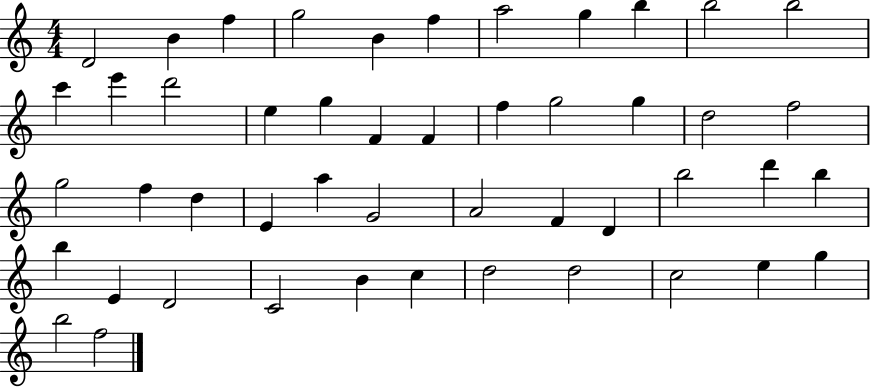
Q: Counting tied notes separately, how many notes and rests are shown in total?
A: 48